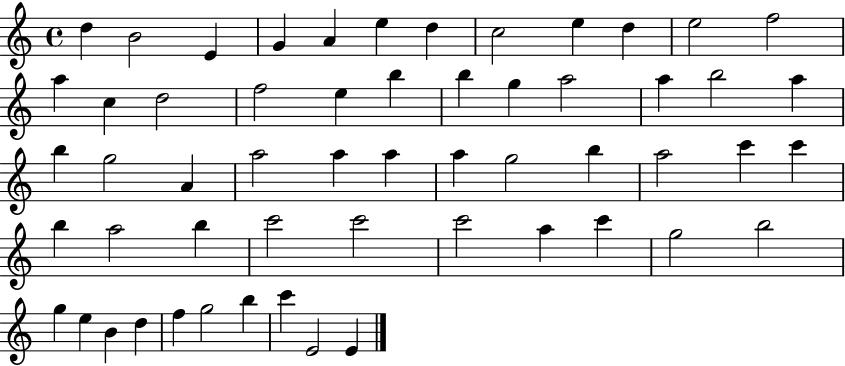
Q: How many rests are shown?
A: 0